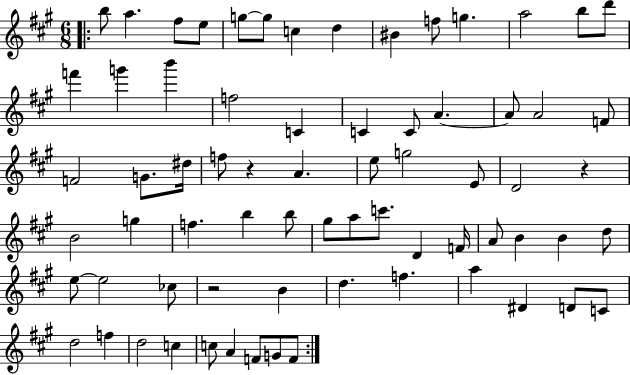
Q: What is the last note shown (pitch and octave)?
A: F4